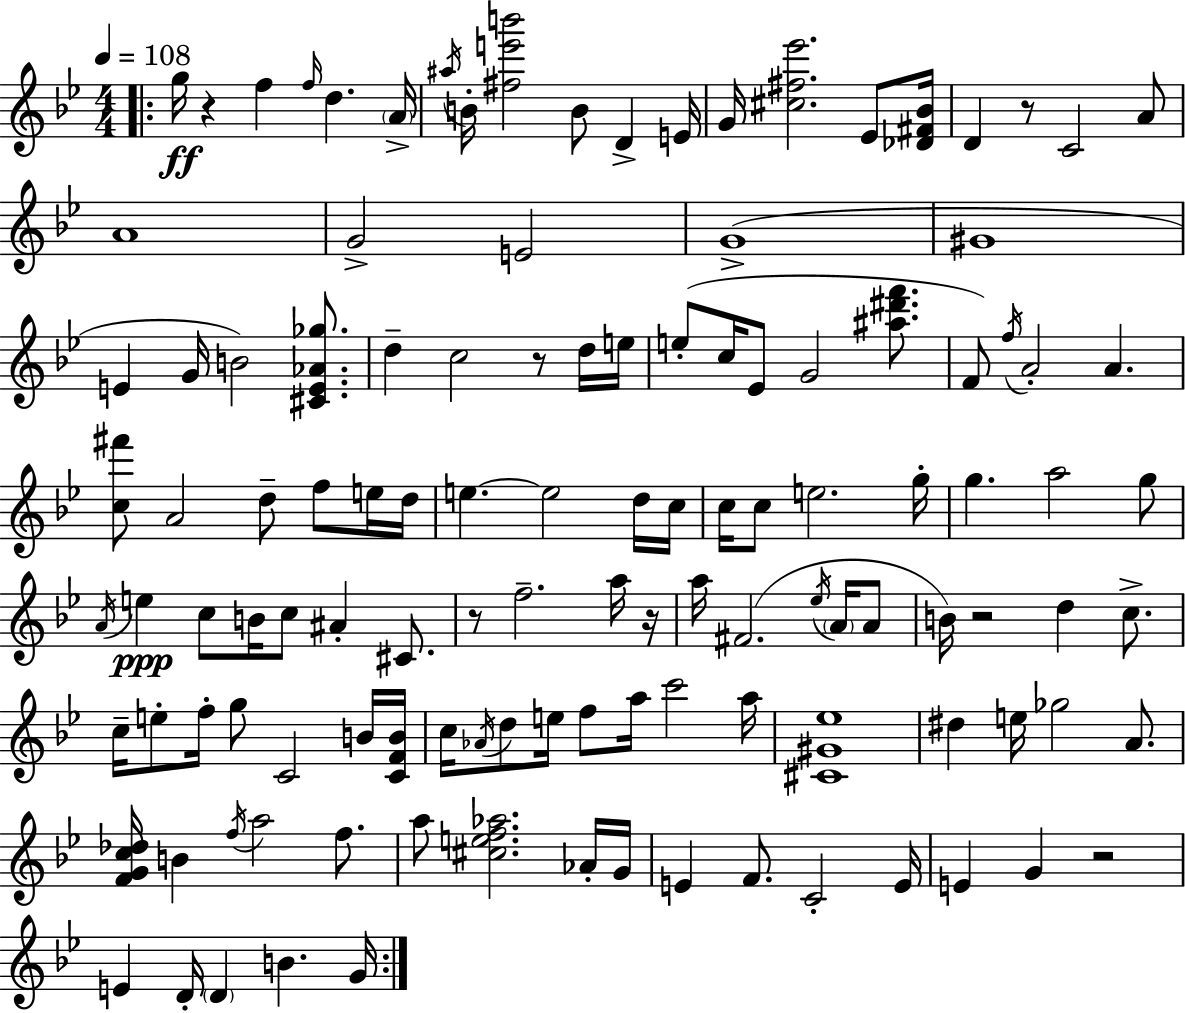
G5/s R/q F5/q {F5/s} D5/q. A4/s {A#5/s} B4/s [F#5,E6,B6]/h B4/e D4/q E4/s G4/s [C#5,F#5,Eb6]/h. Eb4/e [Db4,F#4,Bb4]/s D4/q R/e C4/h A4/e A4/w G4/h E4/h G4/w G#4/w E4/q G4/s B4/h [C#4,E4,Ab4,Gb5]/e. D5/q C5/h R/e D5/s E5/s E5/e C5/s Eb4/e G4/h [A#5,D#6,F6]/e. F4/e {F5/s} A4/h A4/q. [C5,F#6]/e A4/h D5/e F5/e E5/s D5/s E5/q. E5/h D5/s C5/s C5/s C5/e E5/h. G5/s G5/q. A5/h G5/e {A4/s} E5/q C5/e B4/s C5/e A#4/q C#4/e. R/e F5/h. A5/s R/s A5/s F#4/h. {Eb5/s} A4/s A4/e B4/s R/h D5/q C5/e. C5/s E5/e F5/s G5/e C4/h B4/s [C4,F4,B4]/s C5/s {Ab4/s} D5/e E5/s F5/e A5/s C6/h A5/s [C#4,G#4,Eb5]/w D#5/q E5/s Gb5/h A4/e. [F4,G4,C5,Db5]/s B4/q {F5/s} A5/h F5/e. A5/e [C#5,E5,F5,Ab5]/h. Ab4/s G4/s E4/q F4/e. C4/h E4/s E4/q G4/q R/h E4/q D4/s D4/q B4/q. G4/s